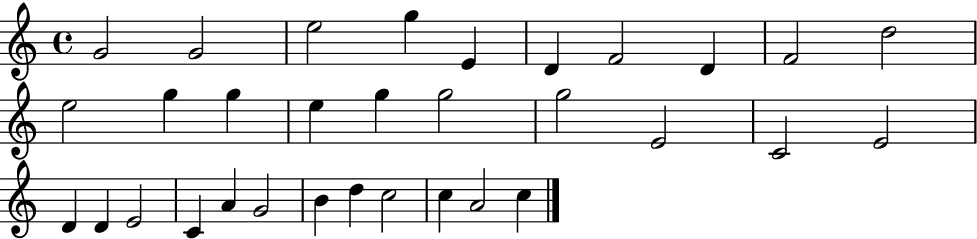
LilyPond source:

{
  \clef treble
  \time 4/4
  \defaultTimeSignature
  \key c \major
  g'2 g'2 | e''2 g''4 e'4 | d'4 f'2 d'4 | f'2 d''2 | \break e''2 g''4 g''4 | e''4 g''4 g''2 | g''2 e'2 | c'2 e'2 | \break d'4 d'4 e'2 | c'4 a'4 g'2 | b'4 d''4 c''2 | c''4 a'2 c''4 | \break \bar "|."
}